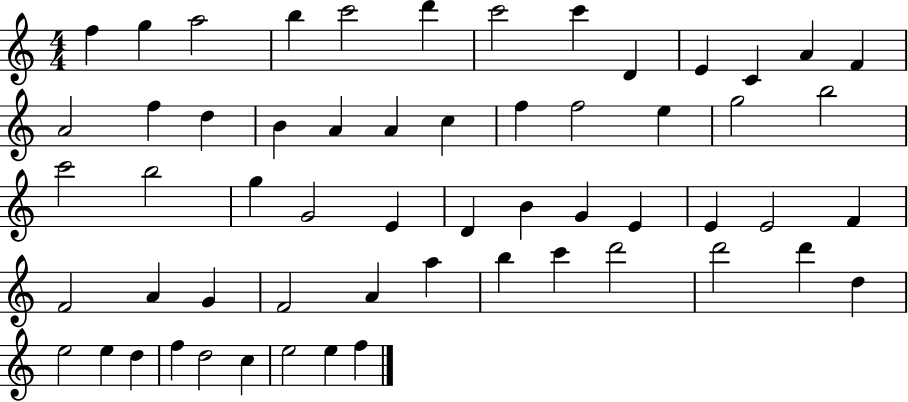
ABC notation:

X:1
T:
M:4/4
L:1/8
K:C
f2 g2 a4 | b2 c'4 d'2 | c'4 c'2 D2 | E2 C2 A2 F2 |
A4 f2 d2 | B2 A2 A2 c2 | f2 f4 e2 | g4 b4 |
c'4 b4 | g2 G4 E2 | D2 B2 G2 E2 | E2 E4 F2 |
F4 A2 G2 | F4 A2 a2 | b2 c'2 d'4 | d'4 d'2 d2 |
e4 e2 d2 | f2 d4 c2 | e4 e2 f2 |]